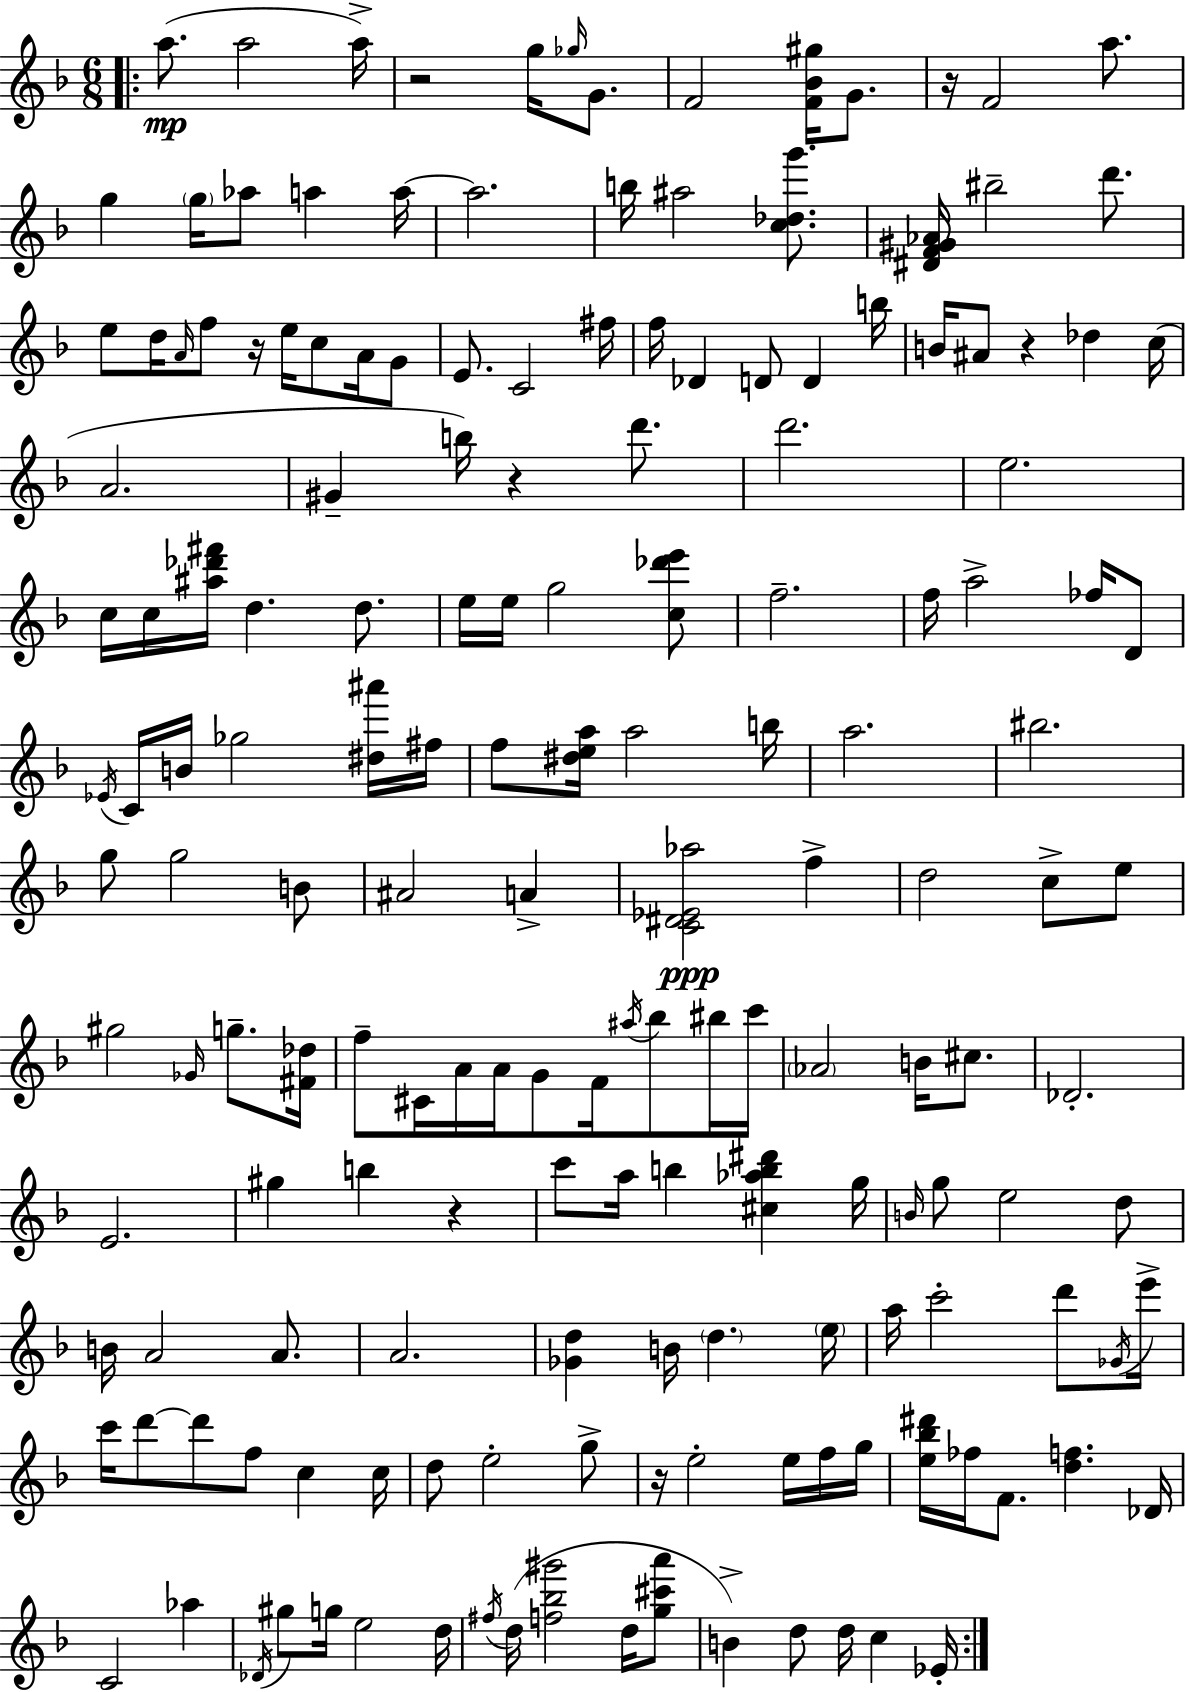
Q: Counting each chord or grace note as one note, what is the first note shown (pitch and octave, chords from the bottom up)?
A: A5